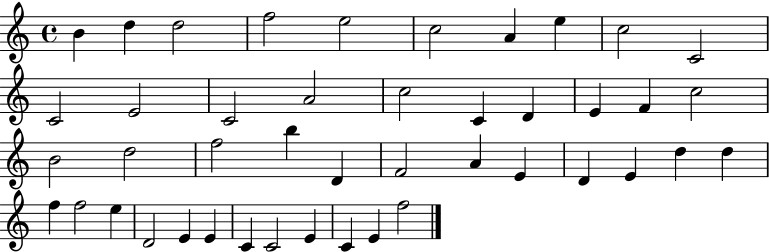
{
  \clef treble
  \time 4/4
  \defaultTimeSignature
  \key c \major
  b'4 d''4 d''2 | f''2 e''2 | c''2 a'4 e''4 | c''2 c'2 | \break c'2 e'2 | c'2 a'2 | c''2 c'4 d'4 | e'4 f'4 c''2 | \break b'2 d''2 | f''2 b''4 d'4 | f'2 a'4 e'4 | d'4 e'4 d''4 d''4 | \break f''4 f''2 e''4 | d'2 e'4 e'4 | c'4 c'2 e'4 | c'4 e'4 f''2 | \break \bar "|."
}